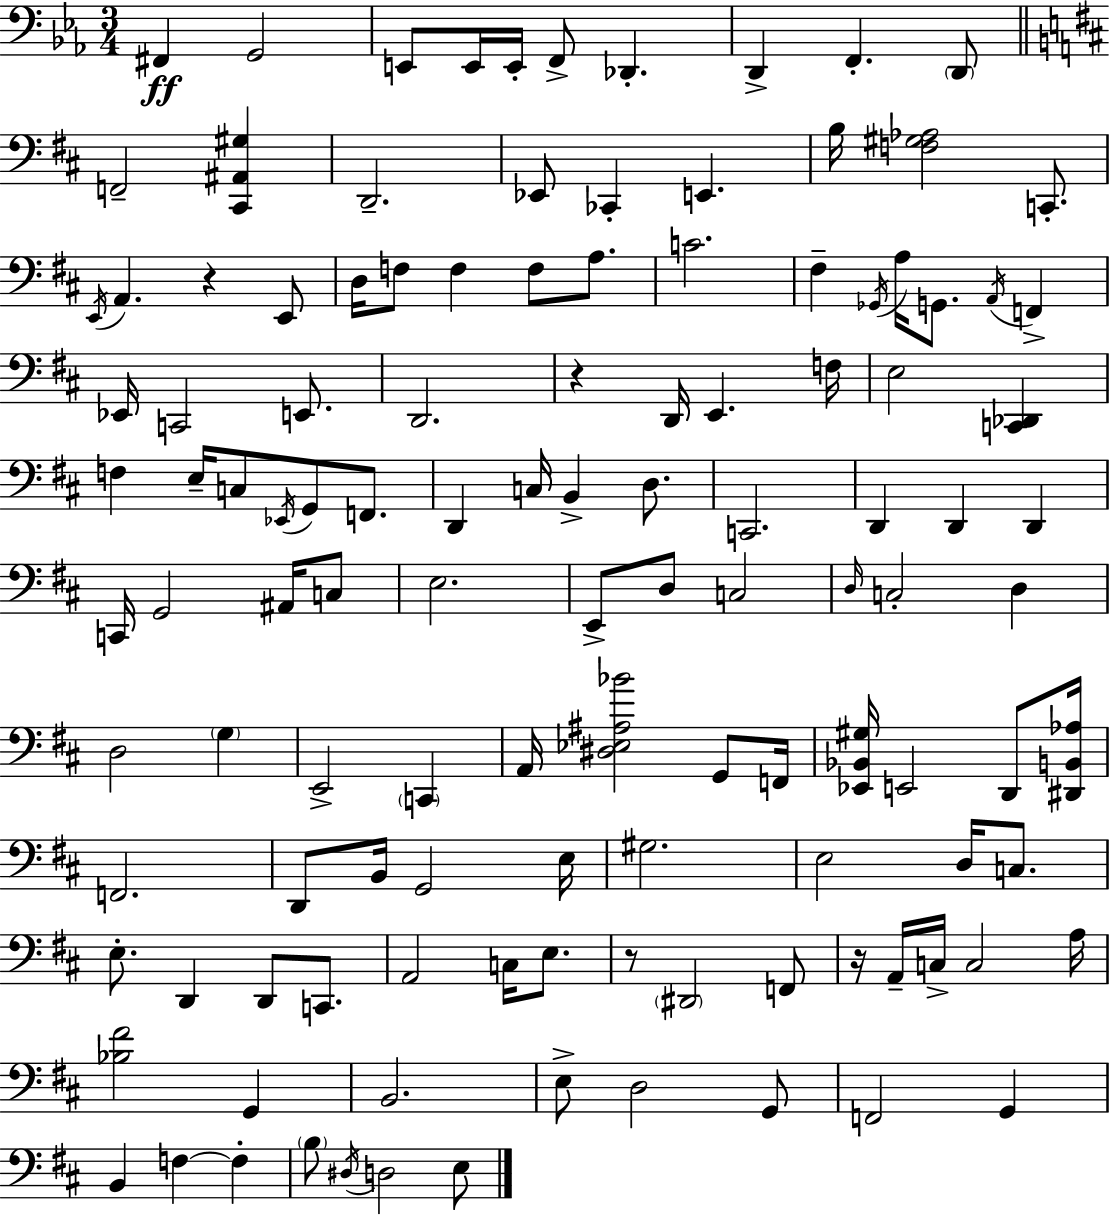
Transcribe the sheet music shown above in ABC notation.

X:1
T:
M:3/4
L:1/8
K:Cm clef=bass
!ff!^F,,2 G,,4 | =E,, =E,,/2 .=E,,/2 !accent!F,, ._D,,3 | !accent!D,,2 .F,,3 D,, ||
K:Bm clef=bass
!tenuto!=F,,4 [C,,^A,,^G,]2 | !tenuto!D,,6 | _E,, ._C,,2 =E,,3 | B,/2 [=F,^G,_A,]4 .=C,,3/2 |
{/E,,/2} A,,3 z2 E,, | D,/2 =F, =F,2 =F, A,3/2 | =C6 | !tenuto!F,2 {/_G,,/2} A,/2 =G,,3/2 {/A,,/2} !accent!=F,,2 |
_E,,/2 =C,,4 =E,,3/2 | D,,6 | z2 D,,/2 E,,3 =F,/2 | E,4 [=C,,_D,,]2 |
=F,2 !tenuto!E,/2 =C, {/_E,,/2} G,, =F,,3/2 | D,,2 =C,/2 !accent!B,,2 D,3/2 | =C,,6 | D,,2 D,,2 D,,2 |
=C,,/2 G,,4 ^A,,/2 =C, | E,6 | !accent!E,, D, =C,4 | {D,/2} .=C,4 D,2 |
D,4 G,2 | !accent!E,,4 =C,,2 | A,,/2 [^D,_E,^A,_B]4 G,, =F,,/2 | [_E,,_B,,^G,]/2 =E,,4 D,, [^D,,=B,,_A,]/2 |
=F,,6 | D,, B,,/2 G,,4 E,/2 | ^G,6 | E,4 D,/2 =C,3/2 |
.E,3/2 D,,2 D,, =C,,3/2 | A,,4 =C,/2 E,3/2 | z ^D,,4 =F,, | z/2 !tenuto!A,,/2 !accent!=C,/2 =C,4 A,/2 |
[_B,F]4 G,,2 | B,,6 | !accent!E, D,4 G,, | =F,,4 G,,2 |
B,,2 =F,2- .=F,2 | B, {/^D,/2} =D,4 E, |]